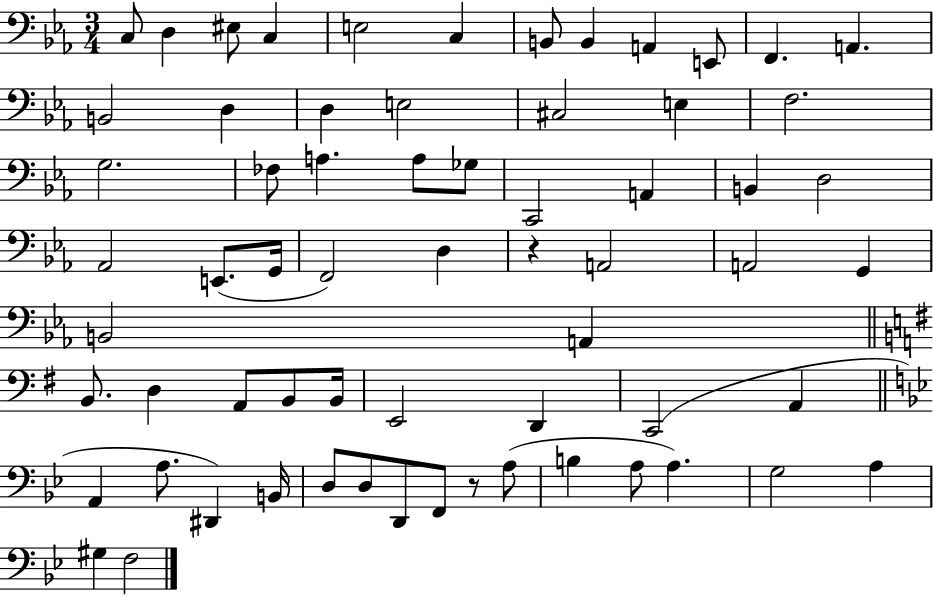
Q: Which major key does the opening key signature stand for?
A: Eb major